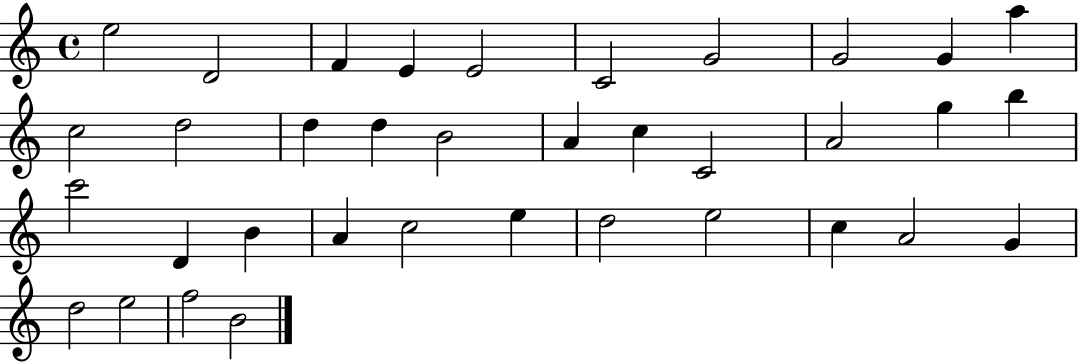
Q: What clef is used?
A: treble